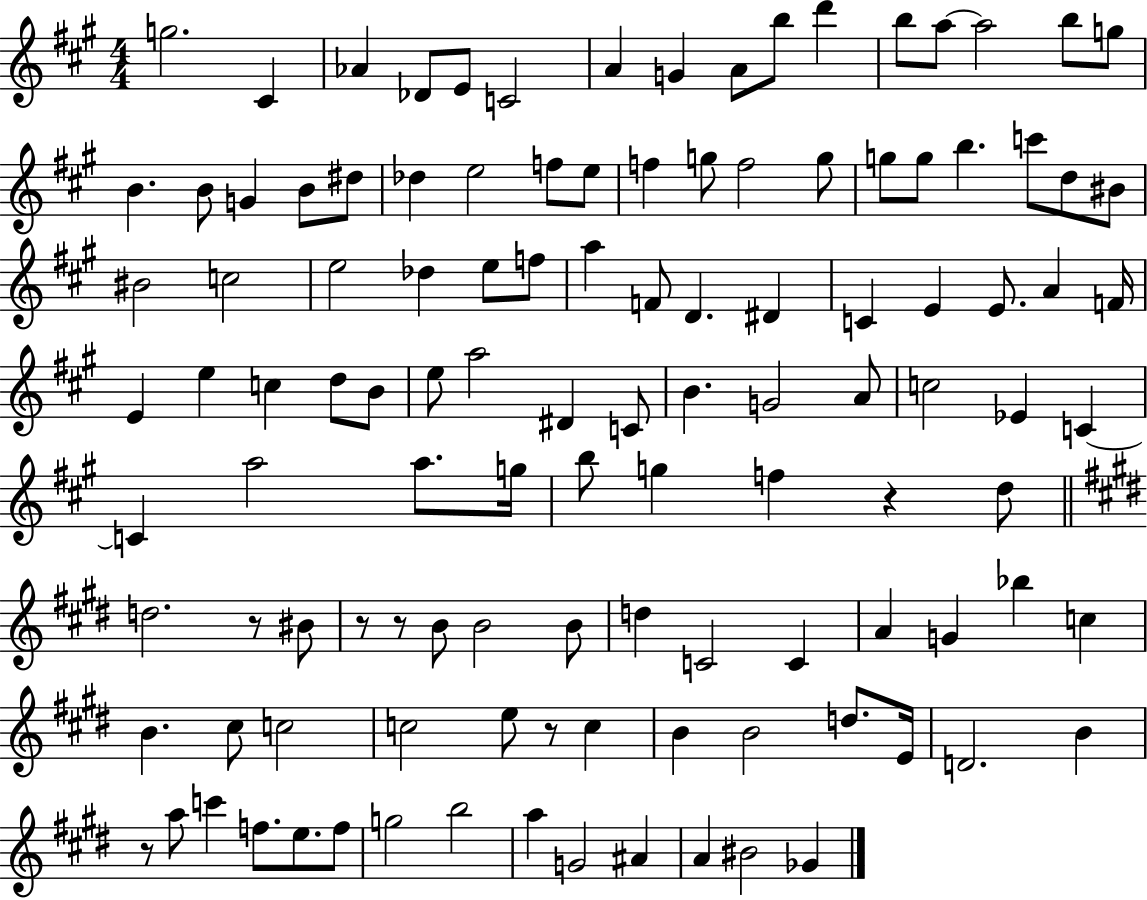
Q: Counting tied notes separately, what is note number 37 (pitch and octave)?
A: C5